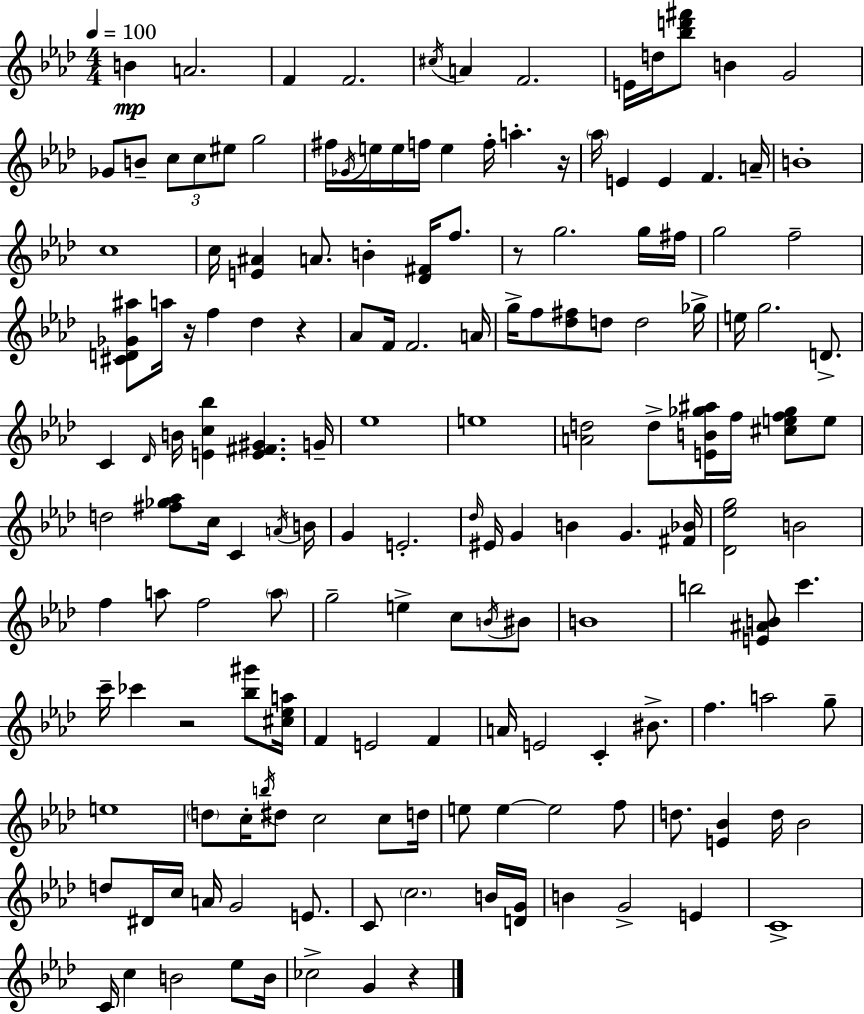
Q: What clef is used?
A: treble